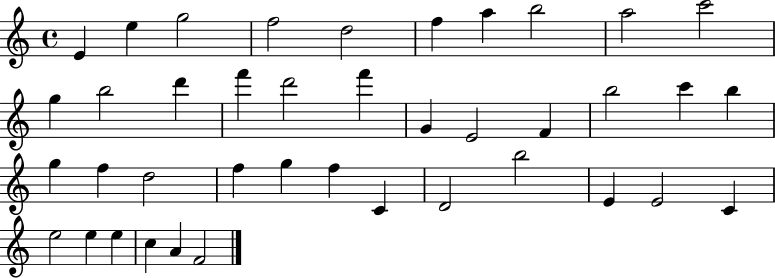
E4/q E5/q G5/h F5/h D5/h F5/q A5/q B5/h A5/h C6/h G5/q B5/h D6/q F6/q D6/h F6/q G4/q E4/h F4/q B5/h C6/q B5/q G5/q F5/q D5/h F5/q G5/q F5/q C4/q D4/h B5/h E4/q E4/h C4/q E5/h E5/q E5/q C5/q A4/q F4/h